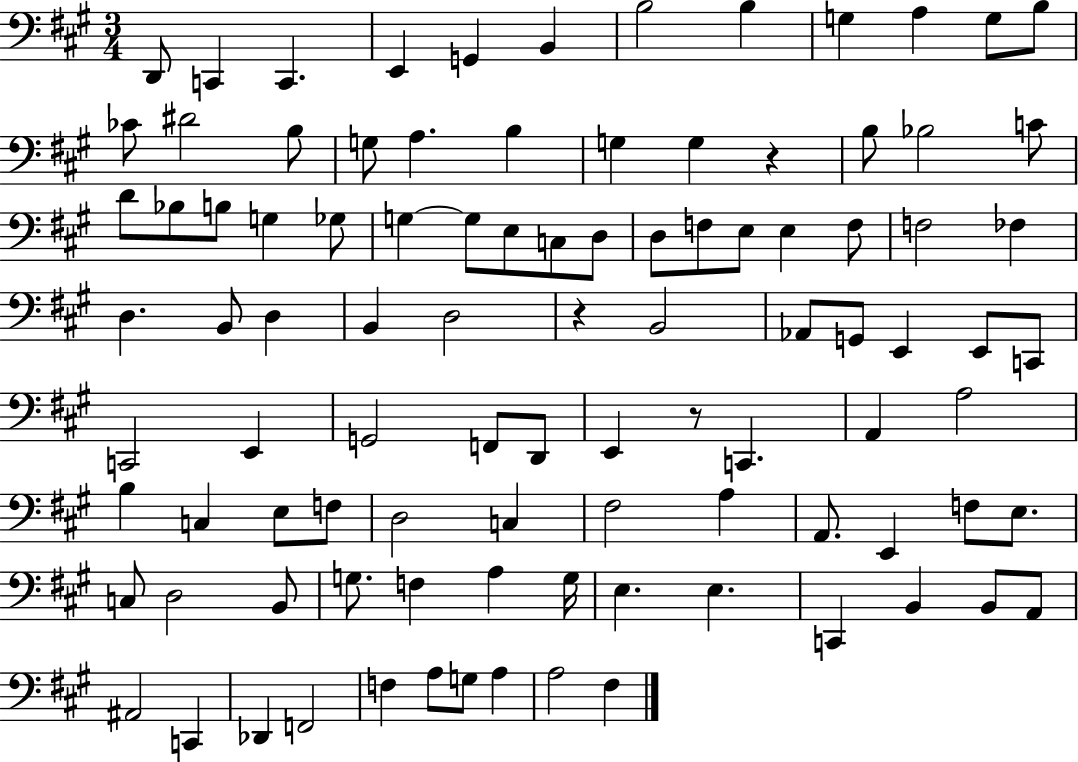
{
  \clef bass
  \numericTimeSignature
  \time 3/4
  \key a \major
  d,8 c,4 c,4. | e,4 g,4 b,4 | b2 b4 | g4 a4 g8 b8 | \break ces'8 dis'2 b8 | g8 a4. b4 | g4 g4 r4 | b8 bes2 c'8 | \break d'8 bes8 b8 g4 ges8 | g4~ g8 e8 c8 d8 | d8 f8 e8 e4 f8 | f2 fes4 | \break d4. b,8 d4 | b,4 d2 | r4 b,2 | aes,8 g,8 e,4 e,8 c,8 | \break c,2 e,4 | g,2 f,8 d,8 | e,4 r8 c,4. | a,4 a2 | \break b4 c4 e8 f8 | d2 c4 | fis2 a4 | a,8. e,4 f8 e8. | \break c8 d2 b,8 | g8. f4 a4 g16 | e4. e4. | c,4 b,4 b,8 a,8 | \break ais,2 c,4 | des,4 f,2 | f4 a8 g8 a4 | a2 fis4 | \break \bar "|."
}